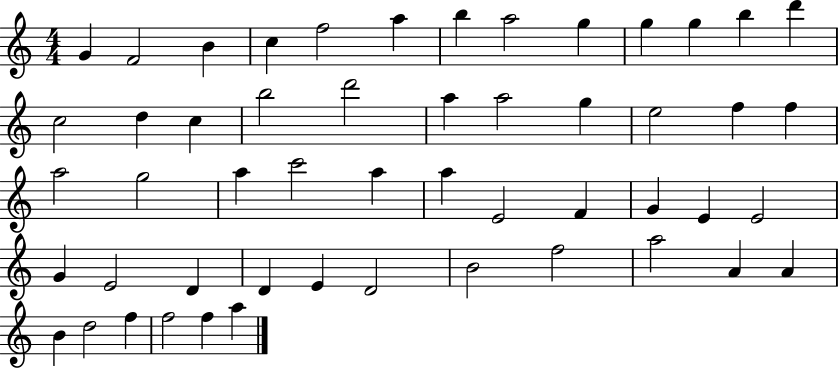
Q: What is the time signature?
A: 4/4